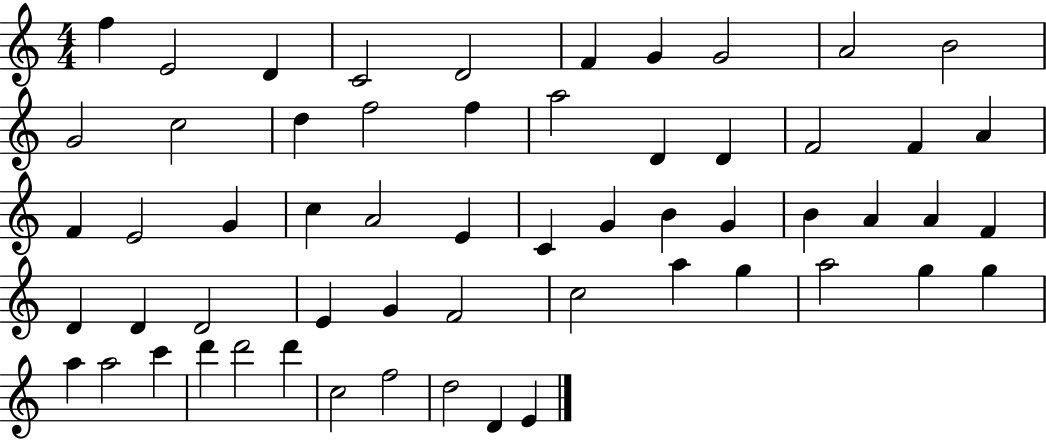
X:1
T:
M:4/4
L:1/8
K:C
f2 E4 D2 | C4 D4 | F2 G2 G4 | A4 B4 |
G4 c4 | d2 f4 f2 | a4 D2 D2 | F4 F2 A2 |
F2 E4 G2 | c2 A4 E2 | C2 G2 B2 G2 | B2 A2 A2 F2 |
D2 D2 D4 | E2 G2 F4 | c4 a2 g2 | a4 g2 g2 |
a2 a4 c'2 | d'2 d'4 d'2 | c4 f4 | d4 D2 E2 |]